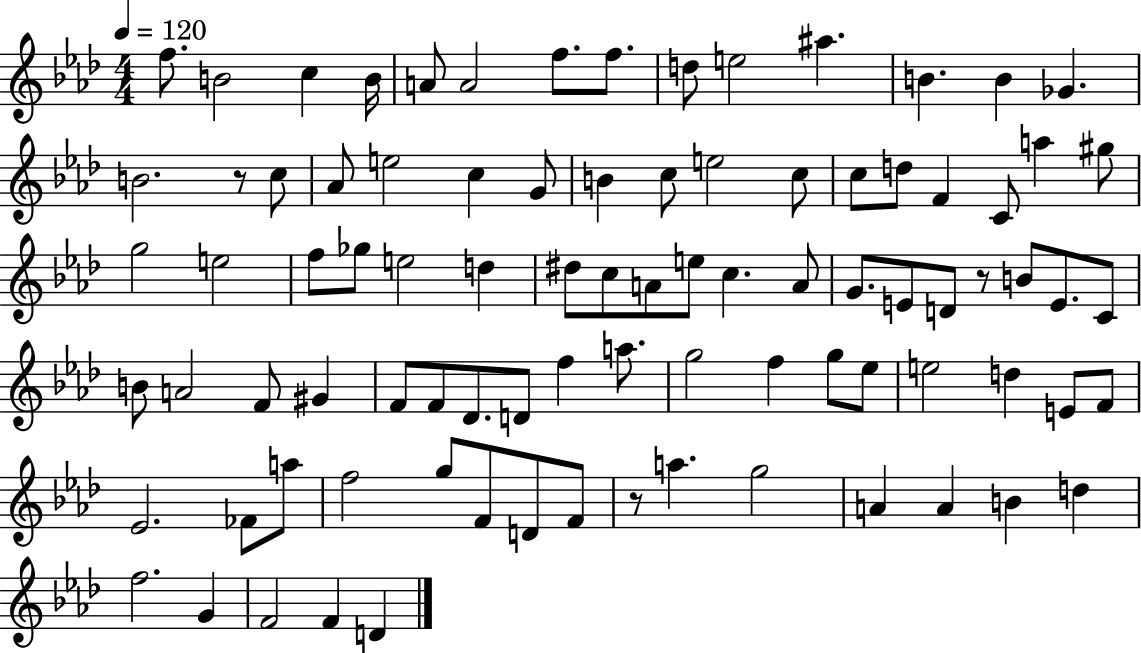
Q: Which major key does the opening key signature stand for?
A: Ab major